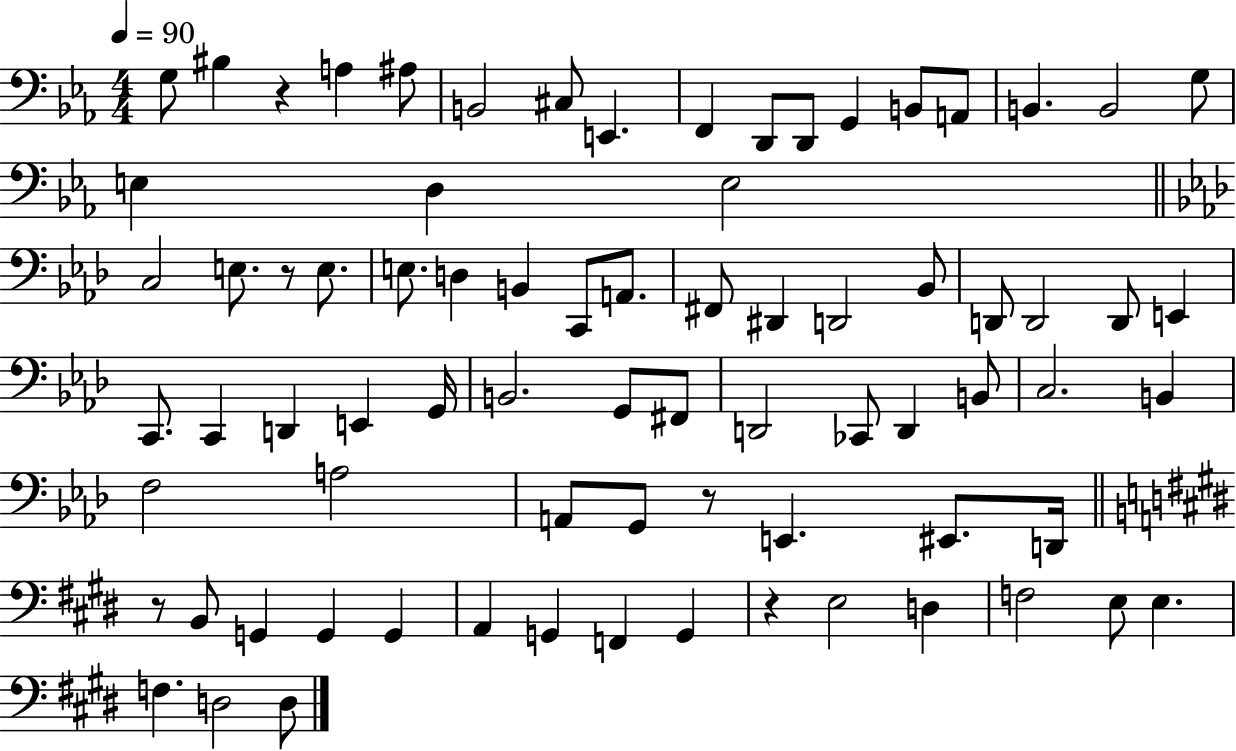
{
  \clef bass
  \numericTimeSignature
  \time 4/4
  \key ees \major
  \tempo 4 = 90
  g8 bis4 r4 a4 ais8 | b,2 cis8 e,4. | f,4 d,8 d,8 g,4 b,8 a,8 | b,4. b,2 g8 | \break e4 d4 e2 | \bar "||" \break \key f \minor c2 e8. r8 e8. | e8. d4 b,4 c,8 a,8. | fis,8 dis,4 d,2 bes,8 | d,8 d,2 d,8 e,4 | \break c,8. c,4 d,4 e,4 g,16 | b,2. g,8 fis,8 | d,2 ces,8 d,4 b,8 | c2. b,4 | \break f2 a2 | a,8 g,8 r8 e,4. eis,8. d,16 | \bar "||" \break \key e \major r8 b,8 g,4 g,4 g,4 | a,4 g,4 f,4 g,4 | r4 e2 d4 | f2 e8 e4. | \break f4. d2 d8 | \bar "|."
}